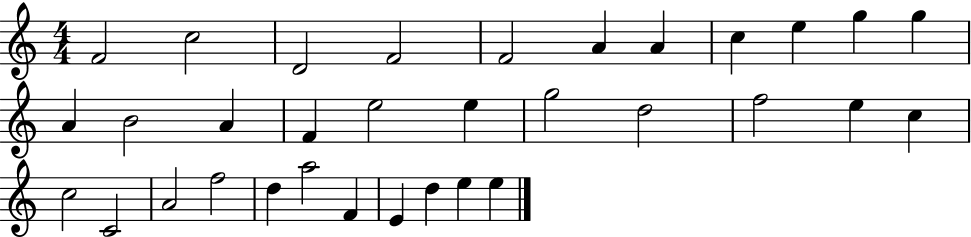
X:1
T:
M:4/4
L:1/8
K:C
F4 c4 | D4 F4 | F4 A2 A2 | c2 e2 g2 g2 |
A2 B4 A2 | F2 e4 e2 | g4 d4 | f4 e2 c2 |
c4 C4 | A4 f4 | d2 a4 F2 | E2 d2 e2 e2 |]